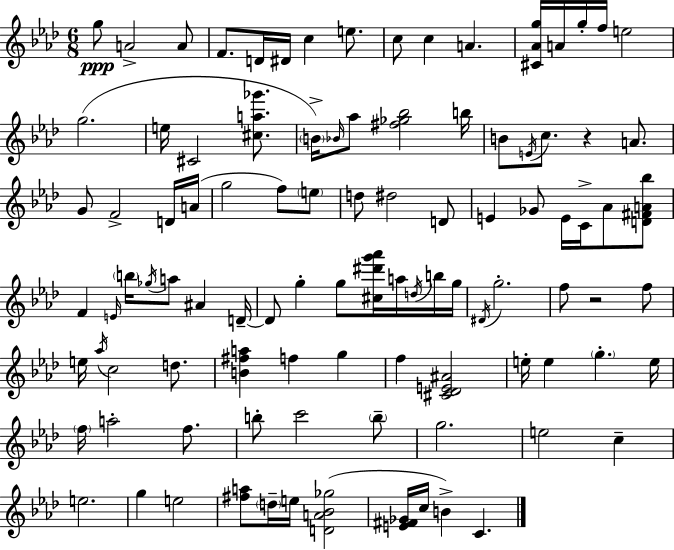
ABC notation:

X:1
T:
M:6/8
L:1/8
K:Ab
!ppp!g !accent!=A4 =A | F3/2 =D/2 ^D/2 c2 =e3/2 | c c2 =A3 | [^CAg]/2 =A/2 .g/2 f/2 =e4 |
(g6 | =e/2 ^C4 [^c=a_g']3/2 | !accent!=B/2) {_B/2} a [^f_g_b]4 =b/2 | =B {/=E/2} c3/2 z2 =A3/2 |
G !accent!F4 =D/2 (=A/2 | g4 f) =e | =d ^d4 =D | =E2 _G =E/2 !accent!C/2 A [=D^F=Ab] |
F2 {=E/2} =b/2 {/_g/2} =a ^A2 !tenuto!=D/2- | =D .g2 g [^c^d'g'a']/2 =a/2 {/=d/2} =b/2 g/2 | {/^D/2} .g6 | f z4 f |
=e/2 {/a/2} c4 =d3/2 | [=B^f=a]2 =f2 g2 | f2 [^CD=E^A]4 | .=e/2 =e2 .g3 =e/2 |
f/2 .=a4 f3/2 | .=b c'4 !tenuto!=b | g6 | =e4 !tenuto!c2 |
=e6 | g2 =e4 | [^f=a] !tenuto!=d/2 =e/2 ([=D=AB_g]4 | [=E^F_G]/2 c/2 !accent!=B2) C3 |]